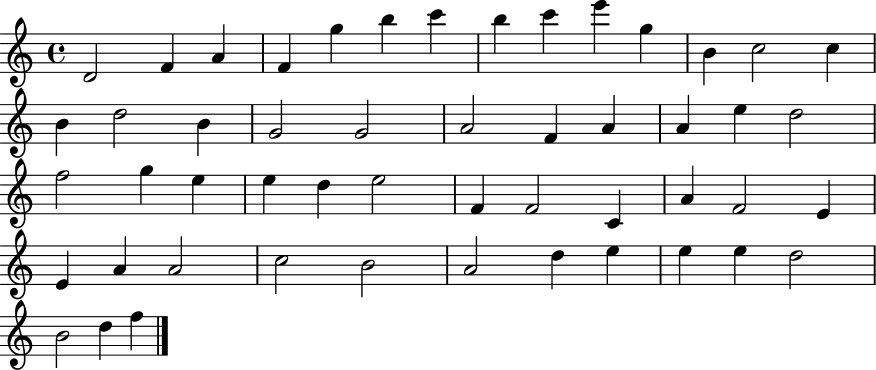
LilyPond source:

{
  \clef treble
  \time 4/4
  \defaultTimeSignature
  \key c \major
  d'2 f'4 a'4 | f'4 g''4 b''4 c'''4 | b''4 c'''4 e'''4 g''4 | b'4 c''2 c''4 | \break b'4 d''2 b'4 | g'2 g'2 | a'2 f'4 a'4 | a'4 e''4 d''2 | \break f''2 g''4 e''4 | e''4 d''4 e''2 | f'4 f'2 c'4 | a'4 f'2 e'4 | \break e'4 a'4 a'2 | c''2 b'2 | a'2 d''4 e''4 | e''4 e''4 d''2 | \break b'2 d''4 f''4 | \bar "|."
}